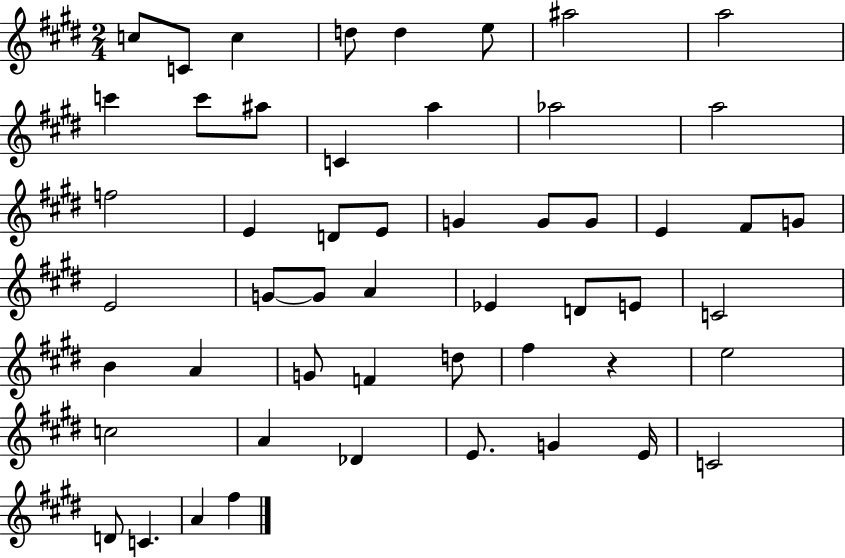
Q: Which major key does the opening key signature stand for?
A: E major